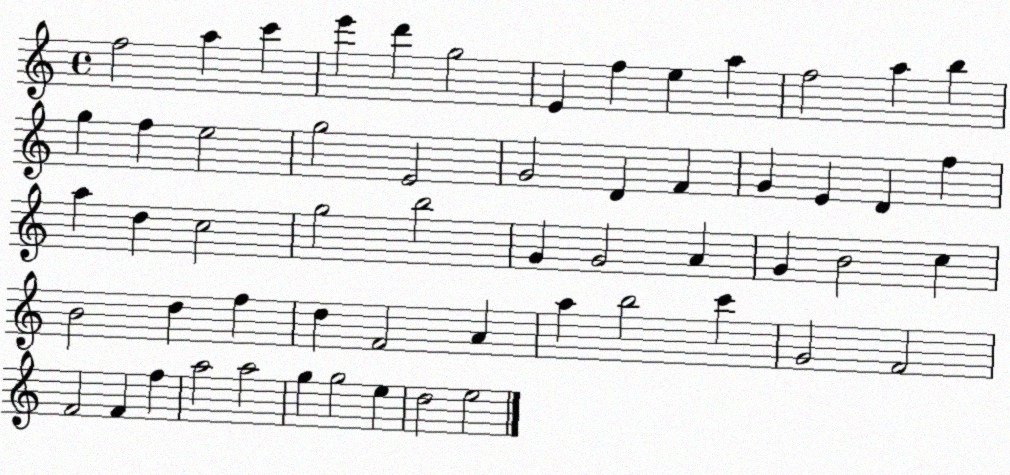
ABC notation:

X:1
T:
M:C
L:1/8
K:C
f4 a2 c'2 | e'2 d'2 g4 | E2 f2 e2 a2 | f4 a2 b2 |
g2 f2 e4 | g4 E4 | G4 D2 F2 | G2 E2 D2 f2 |
a2 d2 c4 | g4 b4 | G2 G4 A2 | G2 B4 c2 |
B4 d2 f2 | d2 F4 A2 | a2 b4 c'2 | G4 F4 |
F4 F2 f2 | a4 a4 | g2 g4 e2 | d4 e4 |]